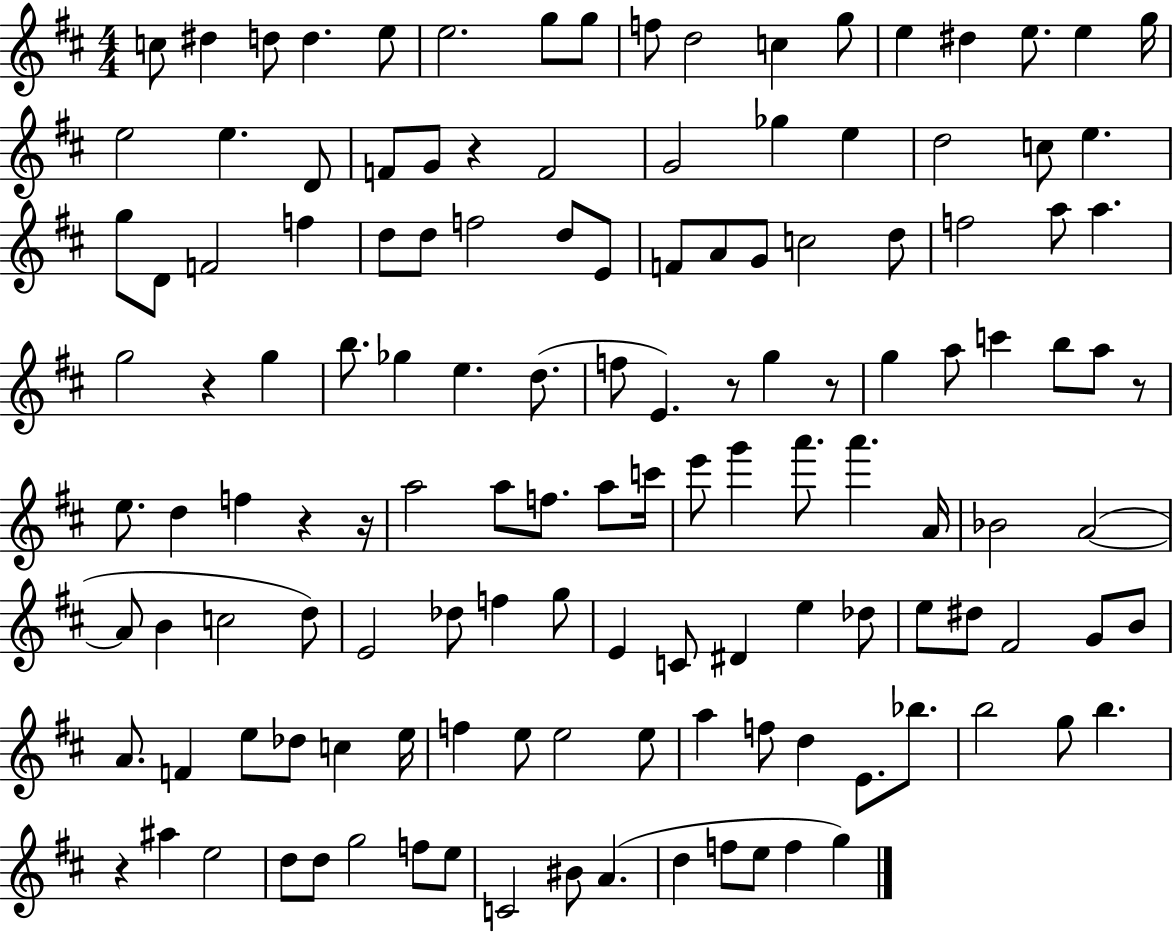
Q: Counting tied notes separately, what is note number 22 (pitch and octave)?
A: G4